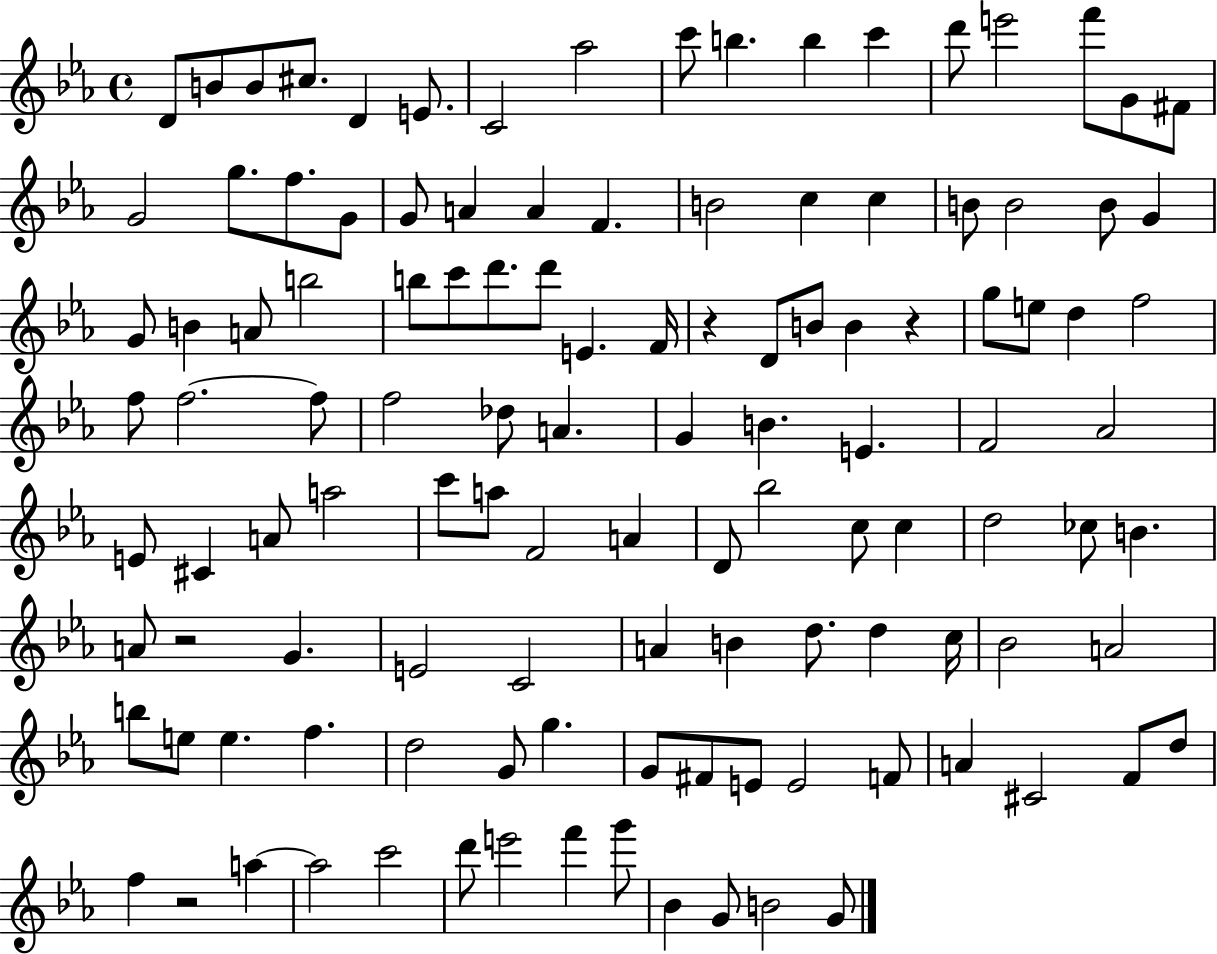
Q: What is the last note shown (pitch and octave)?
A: G4